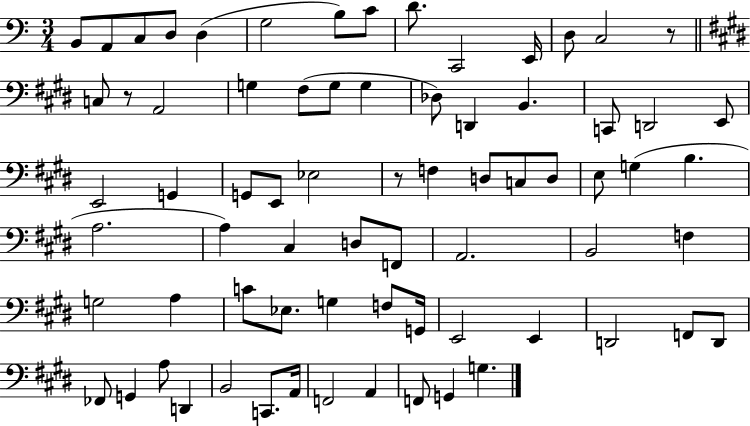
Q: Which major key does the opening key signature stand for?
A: C major